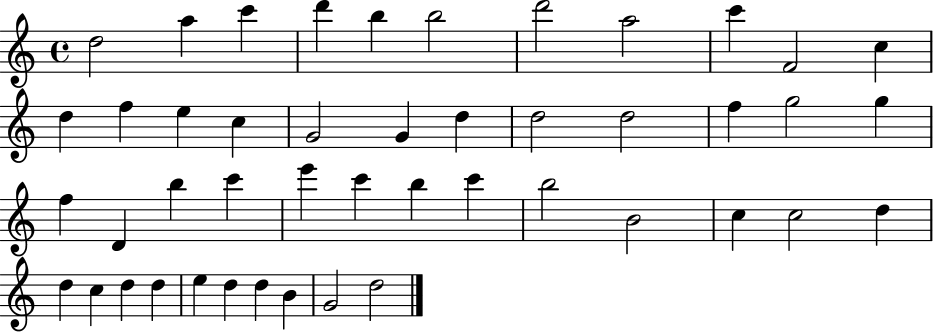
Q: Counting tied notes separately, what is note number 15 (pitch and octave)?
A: C5